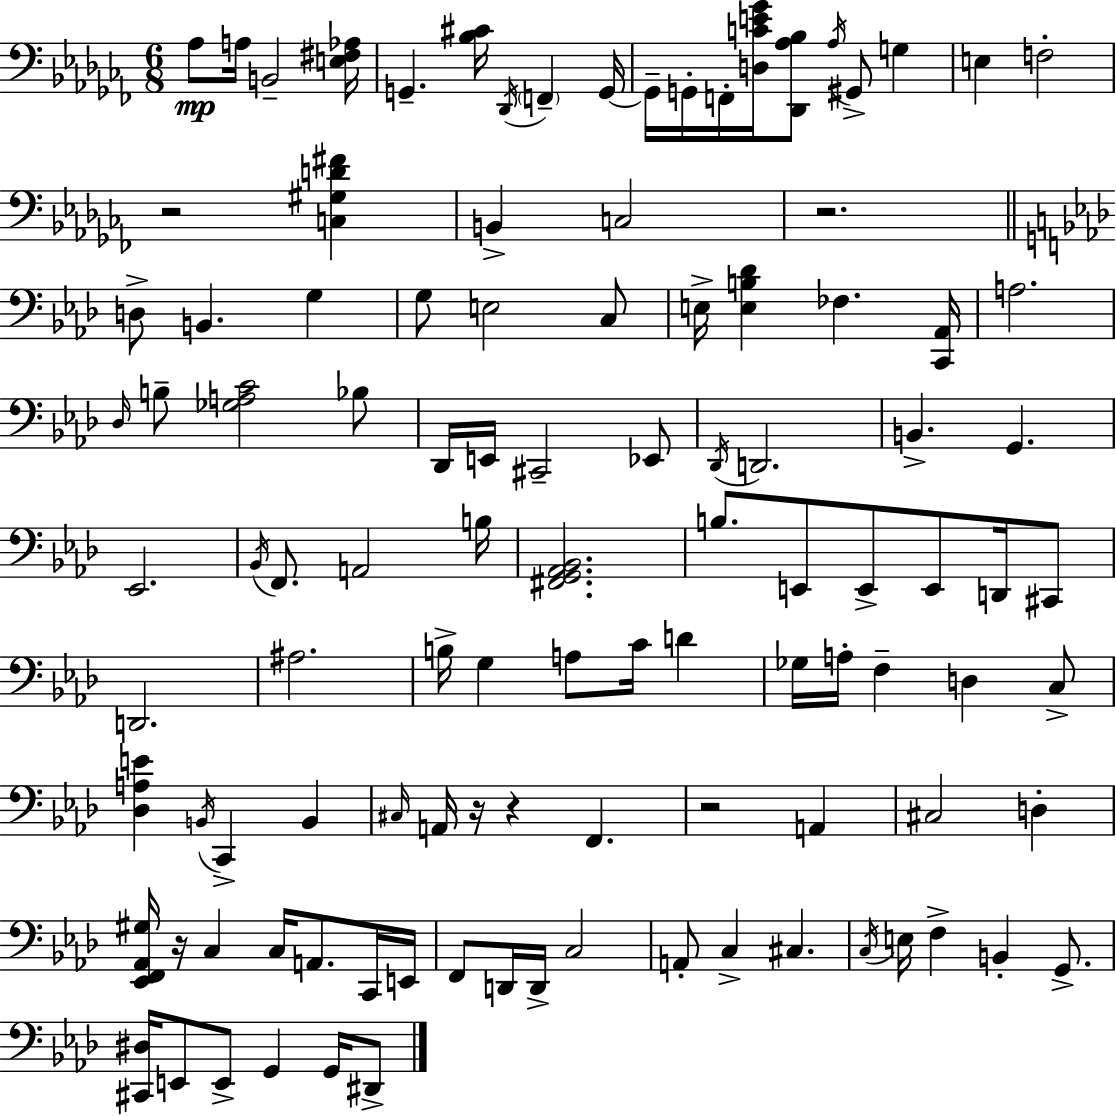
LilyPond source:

{
  \clef bass
  \numericTimeSignature
  \time 6/8
  \key aes \minor
  aes8\mp a16 b,2-- <e fis aes>16 | g,4.-- <bes cis'>16 \acciaccatura { des,16 } \parenthesize f,4-- g,16~ | g,16-- g,16-. f,16-. <d c' e' ges'>16 <des, aes bes>8 \acciaccatura { aes16 } gis,8-> g4 | e4 f2-. | \break r2 <c gis d' fis'>4 | b,4-> c2 | r2. | \bar "||" \break \key f \minor d8-> b,4. g4 | g8 e2 c8 | e16-> <e b des'>4 fes4. <c, aes,>16 | a2. | \break \grace { des16 } b8-- <ges a c'>2 bes8 | des,16 e,16 cis,2-- ees,8 | \acciaccatura { des,16 } d,2. | b,4.-> g,4. | \break ees,2. | \acciaccatura { bes,16 } f,8. a,2 b16 | <fis, g, aes, bes,>2. | b8. e,8 e,8-> e,8 d,16 cis,8 | \break d,2. | ais2. | b16-> g4 a8 c'16 d'4 | ges16 a16-. f4-- d4 c8-> | \break <des a e'>4 \acciaccatura { b,16 } c,4-> b,4 | \grace { cis16 } a,16 r16 r4 f,4. | r2 a,4 | cis2 d4-. | \break <ees, f, aes, gis>16 r16 c4 c16 a,8. c,16 e,16 | f,8 d,16 d,16-> c2 | a,8-. c4-> cis4. | \acciaccatura { c16 } e16 f4-> b,4-. g,8.-> | \break <cis, dis>16 e,8 e,8-> g,4 g,16 dis,8-> | \bar "|."
}